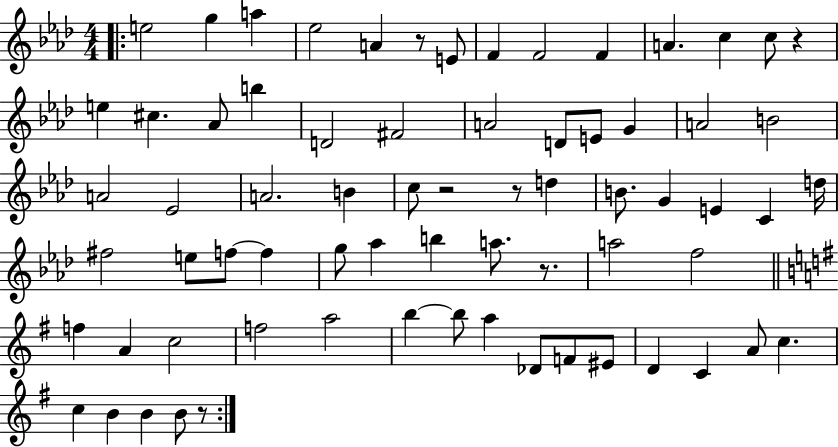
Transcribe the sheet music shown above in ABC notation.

X:1
T:
M:4/4
L:1/8
K:Ab
|: =e4 g2 =a2 | e4 =A2 z =E | F2 F4 F2 | =A3 c2 c z2 |
=e2 ^c3 A =b2 | =D4 ^F4 | =A4 =D =E G2 | =A4 =B4 |
=A4 E4 | =A6 =B2 | c z4 z =d2 | =B3/2 G2 =E2 C2 =d/2 |
^f4 =e =f- =f2 | g a2 =b2 =a3/2 z3/2 | =a4 f4 ||
K:G
=f2 A2 c4 | =f4 a4 | b2- b a2 _D =F ^E | D2 C2 A c3 |
c2 B2 B2 B z :|